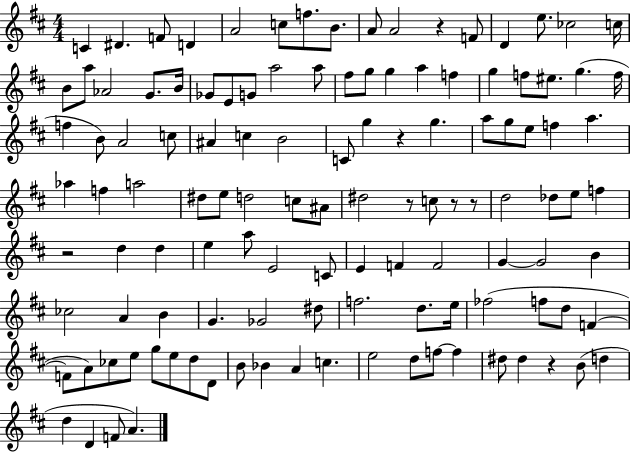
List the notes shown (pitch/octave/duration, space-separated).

C4/q D#4/q. F4/e D4/q A4/h C5/e F5/e. B4/e. A4/e A4/h R/q F4/e D4/q E5/e. Cb5/h C5/s B4/e A5/e Ab4/h G4/e. B4/s Gb4/e E4/e G4/e A5/h A5/e F#5/e G5/e G5/q A5/q F5/q G5/q F5/e E#5/e. G5/q. F5/s F5/q B4/e A4/h C5/e A#4/q C5/q B4/h C4/e G5/q R/q G5/q. A5/e G5/e E5/e F5/q A5/q. Ab5/q F5/q A5/h D#5/e E5/e D5/h C5/e A#4/e D#5/h R/e C5/e R/e R/e D5/h Db5/e E5/e F5/q R/h D5/q D5/q E5/q A5/e E4/h C4/e E4/q F4/q F4/h G4/q G4/h B4/q Cb5/h A4/q B4/q G4/q. Gb4/h D#5/e F5/h. D5/e. E5/s Fb5/h F5/e D5/e F4/q F4/e A4/e Cb5/e E5/e G5/e E5/e D5/e D4/e B4/e Bb4/q A4/q C5/q. E5/h D5/e F5/e F5/q D#5/e D#5/q R/q B4/e D5/q D5/q D4/q F4/e A4/q.